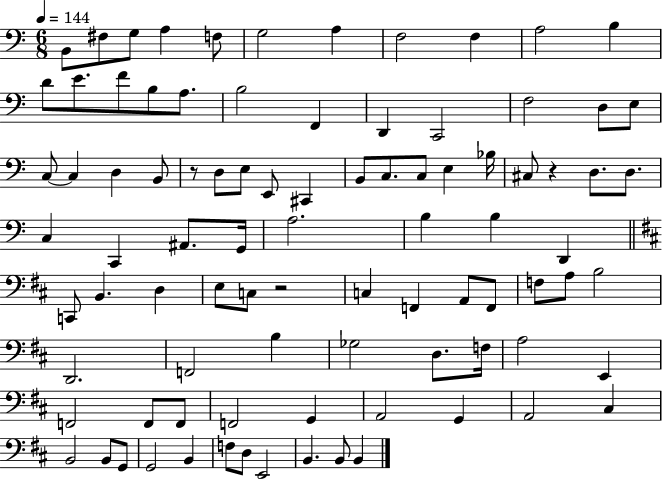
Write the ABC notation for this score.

X:1
T:
M:6/8
L:1/8
Q:1/4=144
K:C clef=bass
B,, ^F, G, A,2 =F, | G,4 A,2 | F,4 F,2 | A,4 B,2 |
D E3/2 F B, A,3/2 | B,4 F,,2 | D,,2 C,,4 | F,4 D, E, |
C,- C,2 D,2 B,, | z D, E, E,, ^C,,2 | B,, C,3/2 C, E,2 _B,/2 | ^C, z2 D,3/2 D,3/2 |
C,2 C,,2 ^A,,3/2 G,,/2 | A,6 | B,2 B,2 D,,2 ||
K:Bm clef=bass
=C,, B,,3 D,2 | E, =C, z4 | =C,2 =F,,2 A,, =F,, | =F, A, B,4 |
D,,6 | =F,,4 B,2 | _G,4 D,3/2 =F,/2 | A,4 E,,2 |
=F,,4 =F,, =F,, | =F,,4 G,,2 | A,,4 G,,2 | A,,4 C,2 |
B,,4 B,, G,, | G,,4 B,,2 | =F, D, E,,4 | B,,3 B,, B,,2 |]